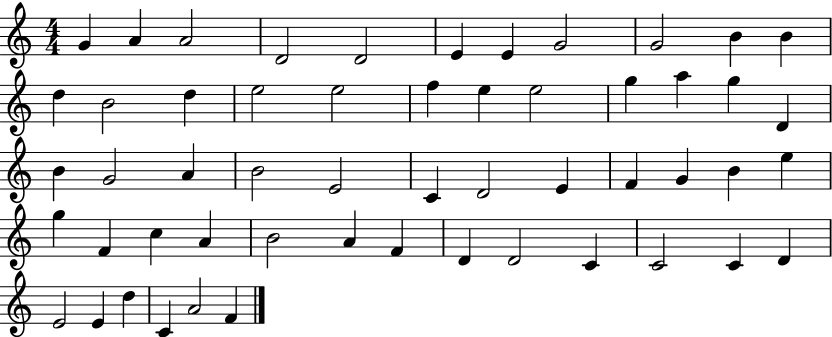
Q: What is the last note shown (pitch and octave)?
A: F4